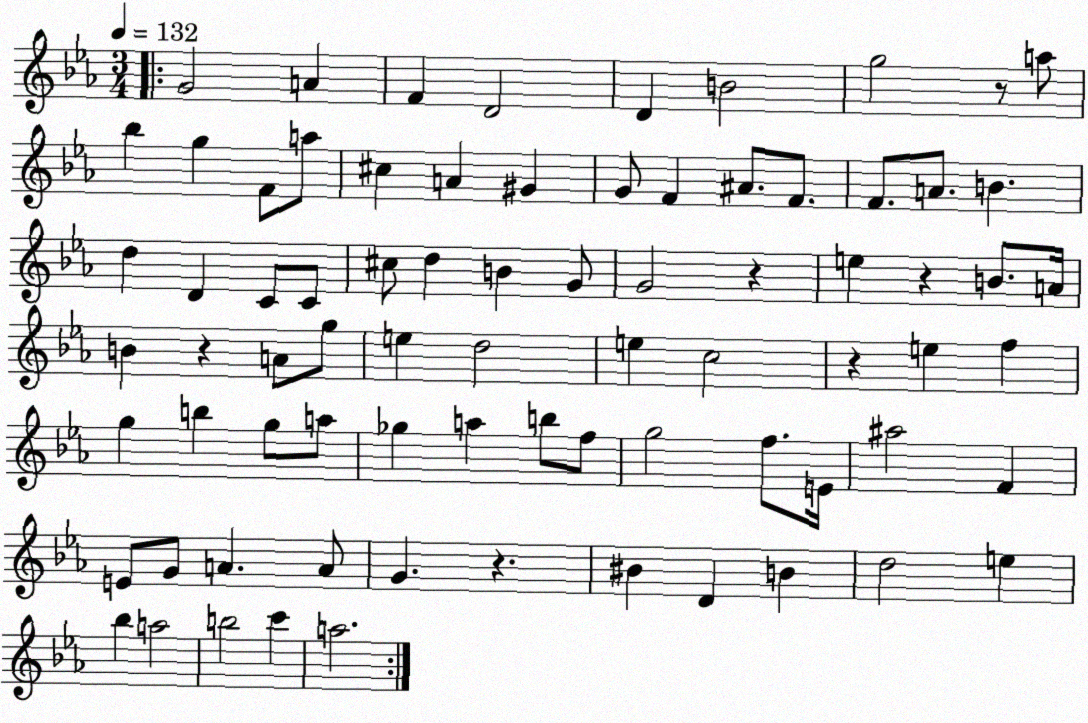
X:1
T:
M:3/4
L:1/8
Q:1/4=132
K:Eb
|: G4 =A2 | F2 D4 | D2 =B4 | g4 z =a |
b2 g2 F =a | ^c2 =A2 ^G2 | G F2 ^A3/2 F3/2 | F3/2 =A3/2 =B3 |
d2 D2 C C | ^c d2 =B2 G | G4 z2 | =e2 z2 =B3/2 =A/2 |
=B2 z2 =A g | =e2 d4 | =e2 c4 | z2 =e2 f2 |
g2 =b2 g =a | _g2 =a2 =b f | g4 f3/2 =E/2 | ^a4 F2 |
=E G =A3 =A | G3 z3 | ^B2 D2 =B2 | d4 =e2 |
b2 =a4 | =b4 c'2 | =a6 :|